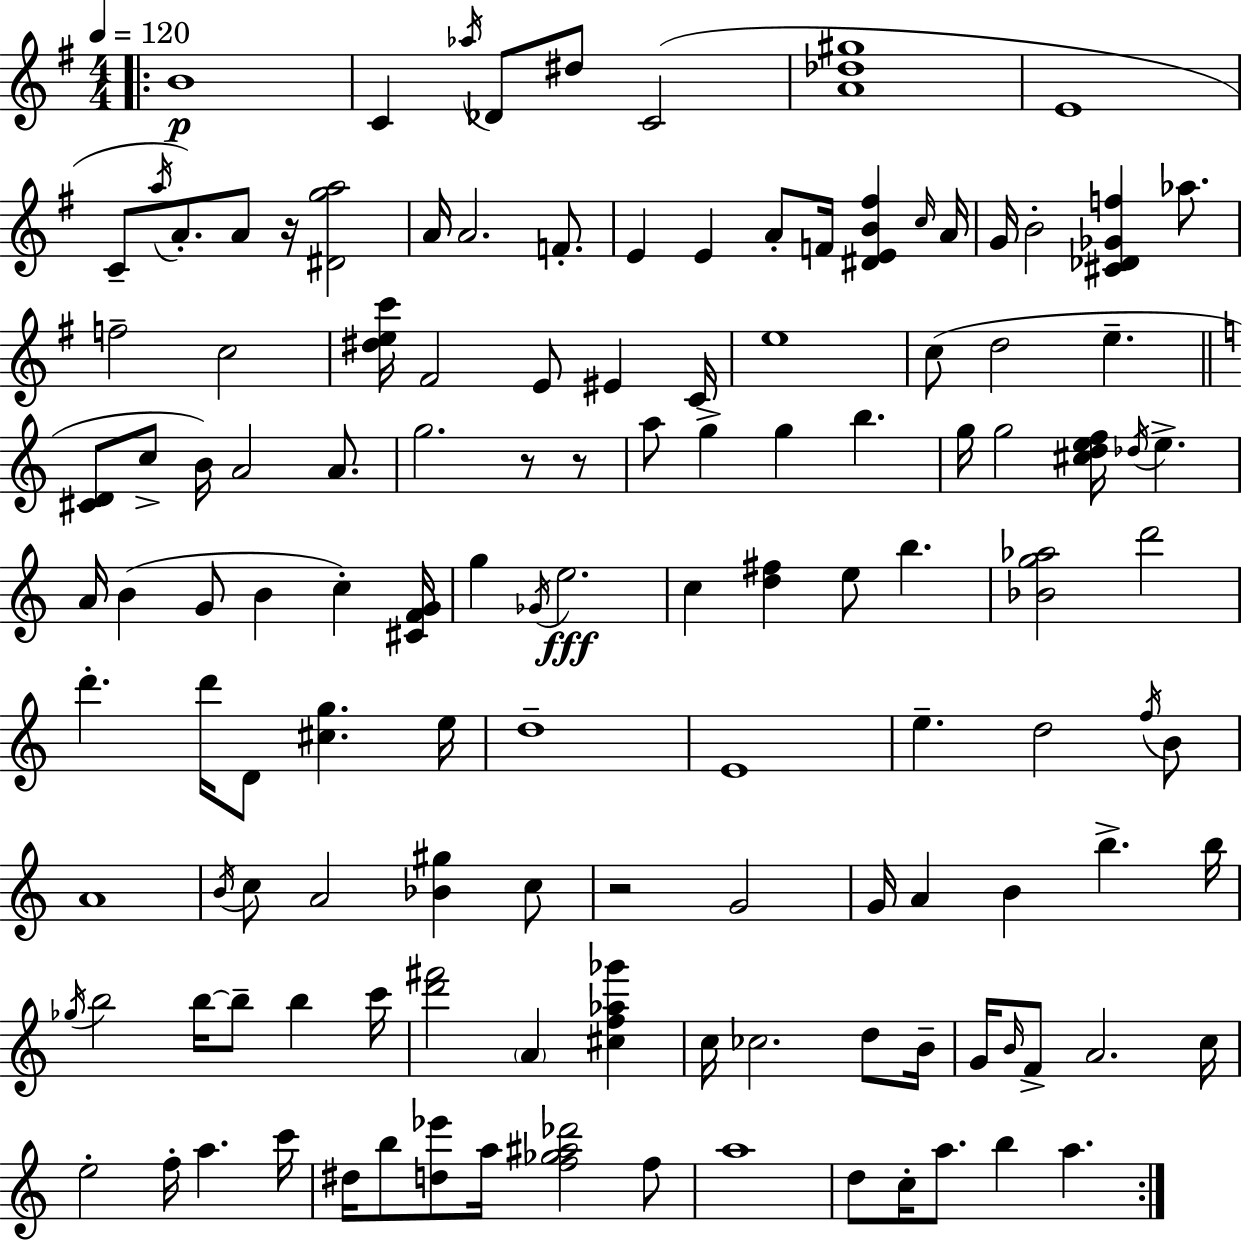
X:1
T:
M:4/4
L:1/8
Q:1/4=120
K:G
|: !p!B8 | C2 {/_a/2} _D ^d (C4 | [A_d^g]8 | E8 |
!tenuto!C {/a/2} .A3/2) A z/2 [^Dga]4 | A/2 A6 .=F3/2 | E2 E2 .A =F/2 [^DEB^f]2 {c/2} A/2 | G/2 .B4 [^C_D_G=f]2 _a3/2 |
!tenuto!=f4 c4 | [^dec']/2 F4 E ^E2 C/2 | e8 | (c d4 !tenuto!e3 ||
K:Am
[^CD] !accent!=c B/2) A4 A3/2 | g6 z z | a !accent!g2 g2 b3 | g/2 g4 [^cdef]/2 {/_d/2} !accent!e3 |
A/2 (B2 G B2 .c2) [^CFG]/2 | g2 {/_G/2} !fff!e6 | c2 [d^f]2 e b3 | [_Bg_a]4 d'4 |
.d'3 d'/2 D [^cg]3 e/2 | !tenuto!d8 | E8 | !tenuto!e3 d4 {/f/2} B |
A8 | {/B/2} c A4 [_B^g]2 c | z4 G4 | G/2 A2 B2 !accent!b3 b/2 |
{/_g/2} b4 b/2- !tenuto!b b2 c'/2 | [d'^f']4 A2 [^c=f_a_g']2 | c/2 _c6 d !tenuto!B/2 | G/2 {B/2} !accent!F A6 c/2 |
.e4 .f/2 a3 c'/2 | ^d/2 b [=d_e'] a/2 [f_g^a_d']4 f | a8 | d .c/2 a3/2 b2 a3 :|